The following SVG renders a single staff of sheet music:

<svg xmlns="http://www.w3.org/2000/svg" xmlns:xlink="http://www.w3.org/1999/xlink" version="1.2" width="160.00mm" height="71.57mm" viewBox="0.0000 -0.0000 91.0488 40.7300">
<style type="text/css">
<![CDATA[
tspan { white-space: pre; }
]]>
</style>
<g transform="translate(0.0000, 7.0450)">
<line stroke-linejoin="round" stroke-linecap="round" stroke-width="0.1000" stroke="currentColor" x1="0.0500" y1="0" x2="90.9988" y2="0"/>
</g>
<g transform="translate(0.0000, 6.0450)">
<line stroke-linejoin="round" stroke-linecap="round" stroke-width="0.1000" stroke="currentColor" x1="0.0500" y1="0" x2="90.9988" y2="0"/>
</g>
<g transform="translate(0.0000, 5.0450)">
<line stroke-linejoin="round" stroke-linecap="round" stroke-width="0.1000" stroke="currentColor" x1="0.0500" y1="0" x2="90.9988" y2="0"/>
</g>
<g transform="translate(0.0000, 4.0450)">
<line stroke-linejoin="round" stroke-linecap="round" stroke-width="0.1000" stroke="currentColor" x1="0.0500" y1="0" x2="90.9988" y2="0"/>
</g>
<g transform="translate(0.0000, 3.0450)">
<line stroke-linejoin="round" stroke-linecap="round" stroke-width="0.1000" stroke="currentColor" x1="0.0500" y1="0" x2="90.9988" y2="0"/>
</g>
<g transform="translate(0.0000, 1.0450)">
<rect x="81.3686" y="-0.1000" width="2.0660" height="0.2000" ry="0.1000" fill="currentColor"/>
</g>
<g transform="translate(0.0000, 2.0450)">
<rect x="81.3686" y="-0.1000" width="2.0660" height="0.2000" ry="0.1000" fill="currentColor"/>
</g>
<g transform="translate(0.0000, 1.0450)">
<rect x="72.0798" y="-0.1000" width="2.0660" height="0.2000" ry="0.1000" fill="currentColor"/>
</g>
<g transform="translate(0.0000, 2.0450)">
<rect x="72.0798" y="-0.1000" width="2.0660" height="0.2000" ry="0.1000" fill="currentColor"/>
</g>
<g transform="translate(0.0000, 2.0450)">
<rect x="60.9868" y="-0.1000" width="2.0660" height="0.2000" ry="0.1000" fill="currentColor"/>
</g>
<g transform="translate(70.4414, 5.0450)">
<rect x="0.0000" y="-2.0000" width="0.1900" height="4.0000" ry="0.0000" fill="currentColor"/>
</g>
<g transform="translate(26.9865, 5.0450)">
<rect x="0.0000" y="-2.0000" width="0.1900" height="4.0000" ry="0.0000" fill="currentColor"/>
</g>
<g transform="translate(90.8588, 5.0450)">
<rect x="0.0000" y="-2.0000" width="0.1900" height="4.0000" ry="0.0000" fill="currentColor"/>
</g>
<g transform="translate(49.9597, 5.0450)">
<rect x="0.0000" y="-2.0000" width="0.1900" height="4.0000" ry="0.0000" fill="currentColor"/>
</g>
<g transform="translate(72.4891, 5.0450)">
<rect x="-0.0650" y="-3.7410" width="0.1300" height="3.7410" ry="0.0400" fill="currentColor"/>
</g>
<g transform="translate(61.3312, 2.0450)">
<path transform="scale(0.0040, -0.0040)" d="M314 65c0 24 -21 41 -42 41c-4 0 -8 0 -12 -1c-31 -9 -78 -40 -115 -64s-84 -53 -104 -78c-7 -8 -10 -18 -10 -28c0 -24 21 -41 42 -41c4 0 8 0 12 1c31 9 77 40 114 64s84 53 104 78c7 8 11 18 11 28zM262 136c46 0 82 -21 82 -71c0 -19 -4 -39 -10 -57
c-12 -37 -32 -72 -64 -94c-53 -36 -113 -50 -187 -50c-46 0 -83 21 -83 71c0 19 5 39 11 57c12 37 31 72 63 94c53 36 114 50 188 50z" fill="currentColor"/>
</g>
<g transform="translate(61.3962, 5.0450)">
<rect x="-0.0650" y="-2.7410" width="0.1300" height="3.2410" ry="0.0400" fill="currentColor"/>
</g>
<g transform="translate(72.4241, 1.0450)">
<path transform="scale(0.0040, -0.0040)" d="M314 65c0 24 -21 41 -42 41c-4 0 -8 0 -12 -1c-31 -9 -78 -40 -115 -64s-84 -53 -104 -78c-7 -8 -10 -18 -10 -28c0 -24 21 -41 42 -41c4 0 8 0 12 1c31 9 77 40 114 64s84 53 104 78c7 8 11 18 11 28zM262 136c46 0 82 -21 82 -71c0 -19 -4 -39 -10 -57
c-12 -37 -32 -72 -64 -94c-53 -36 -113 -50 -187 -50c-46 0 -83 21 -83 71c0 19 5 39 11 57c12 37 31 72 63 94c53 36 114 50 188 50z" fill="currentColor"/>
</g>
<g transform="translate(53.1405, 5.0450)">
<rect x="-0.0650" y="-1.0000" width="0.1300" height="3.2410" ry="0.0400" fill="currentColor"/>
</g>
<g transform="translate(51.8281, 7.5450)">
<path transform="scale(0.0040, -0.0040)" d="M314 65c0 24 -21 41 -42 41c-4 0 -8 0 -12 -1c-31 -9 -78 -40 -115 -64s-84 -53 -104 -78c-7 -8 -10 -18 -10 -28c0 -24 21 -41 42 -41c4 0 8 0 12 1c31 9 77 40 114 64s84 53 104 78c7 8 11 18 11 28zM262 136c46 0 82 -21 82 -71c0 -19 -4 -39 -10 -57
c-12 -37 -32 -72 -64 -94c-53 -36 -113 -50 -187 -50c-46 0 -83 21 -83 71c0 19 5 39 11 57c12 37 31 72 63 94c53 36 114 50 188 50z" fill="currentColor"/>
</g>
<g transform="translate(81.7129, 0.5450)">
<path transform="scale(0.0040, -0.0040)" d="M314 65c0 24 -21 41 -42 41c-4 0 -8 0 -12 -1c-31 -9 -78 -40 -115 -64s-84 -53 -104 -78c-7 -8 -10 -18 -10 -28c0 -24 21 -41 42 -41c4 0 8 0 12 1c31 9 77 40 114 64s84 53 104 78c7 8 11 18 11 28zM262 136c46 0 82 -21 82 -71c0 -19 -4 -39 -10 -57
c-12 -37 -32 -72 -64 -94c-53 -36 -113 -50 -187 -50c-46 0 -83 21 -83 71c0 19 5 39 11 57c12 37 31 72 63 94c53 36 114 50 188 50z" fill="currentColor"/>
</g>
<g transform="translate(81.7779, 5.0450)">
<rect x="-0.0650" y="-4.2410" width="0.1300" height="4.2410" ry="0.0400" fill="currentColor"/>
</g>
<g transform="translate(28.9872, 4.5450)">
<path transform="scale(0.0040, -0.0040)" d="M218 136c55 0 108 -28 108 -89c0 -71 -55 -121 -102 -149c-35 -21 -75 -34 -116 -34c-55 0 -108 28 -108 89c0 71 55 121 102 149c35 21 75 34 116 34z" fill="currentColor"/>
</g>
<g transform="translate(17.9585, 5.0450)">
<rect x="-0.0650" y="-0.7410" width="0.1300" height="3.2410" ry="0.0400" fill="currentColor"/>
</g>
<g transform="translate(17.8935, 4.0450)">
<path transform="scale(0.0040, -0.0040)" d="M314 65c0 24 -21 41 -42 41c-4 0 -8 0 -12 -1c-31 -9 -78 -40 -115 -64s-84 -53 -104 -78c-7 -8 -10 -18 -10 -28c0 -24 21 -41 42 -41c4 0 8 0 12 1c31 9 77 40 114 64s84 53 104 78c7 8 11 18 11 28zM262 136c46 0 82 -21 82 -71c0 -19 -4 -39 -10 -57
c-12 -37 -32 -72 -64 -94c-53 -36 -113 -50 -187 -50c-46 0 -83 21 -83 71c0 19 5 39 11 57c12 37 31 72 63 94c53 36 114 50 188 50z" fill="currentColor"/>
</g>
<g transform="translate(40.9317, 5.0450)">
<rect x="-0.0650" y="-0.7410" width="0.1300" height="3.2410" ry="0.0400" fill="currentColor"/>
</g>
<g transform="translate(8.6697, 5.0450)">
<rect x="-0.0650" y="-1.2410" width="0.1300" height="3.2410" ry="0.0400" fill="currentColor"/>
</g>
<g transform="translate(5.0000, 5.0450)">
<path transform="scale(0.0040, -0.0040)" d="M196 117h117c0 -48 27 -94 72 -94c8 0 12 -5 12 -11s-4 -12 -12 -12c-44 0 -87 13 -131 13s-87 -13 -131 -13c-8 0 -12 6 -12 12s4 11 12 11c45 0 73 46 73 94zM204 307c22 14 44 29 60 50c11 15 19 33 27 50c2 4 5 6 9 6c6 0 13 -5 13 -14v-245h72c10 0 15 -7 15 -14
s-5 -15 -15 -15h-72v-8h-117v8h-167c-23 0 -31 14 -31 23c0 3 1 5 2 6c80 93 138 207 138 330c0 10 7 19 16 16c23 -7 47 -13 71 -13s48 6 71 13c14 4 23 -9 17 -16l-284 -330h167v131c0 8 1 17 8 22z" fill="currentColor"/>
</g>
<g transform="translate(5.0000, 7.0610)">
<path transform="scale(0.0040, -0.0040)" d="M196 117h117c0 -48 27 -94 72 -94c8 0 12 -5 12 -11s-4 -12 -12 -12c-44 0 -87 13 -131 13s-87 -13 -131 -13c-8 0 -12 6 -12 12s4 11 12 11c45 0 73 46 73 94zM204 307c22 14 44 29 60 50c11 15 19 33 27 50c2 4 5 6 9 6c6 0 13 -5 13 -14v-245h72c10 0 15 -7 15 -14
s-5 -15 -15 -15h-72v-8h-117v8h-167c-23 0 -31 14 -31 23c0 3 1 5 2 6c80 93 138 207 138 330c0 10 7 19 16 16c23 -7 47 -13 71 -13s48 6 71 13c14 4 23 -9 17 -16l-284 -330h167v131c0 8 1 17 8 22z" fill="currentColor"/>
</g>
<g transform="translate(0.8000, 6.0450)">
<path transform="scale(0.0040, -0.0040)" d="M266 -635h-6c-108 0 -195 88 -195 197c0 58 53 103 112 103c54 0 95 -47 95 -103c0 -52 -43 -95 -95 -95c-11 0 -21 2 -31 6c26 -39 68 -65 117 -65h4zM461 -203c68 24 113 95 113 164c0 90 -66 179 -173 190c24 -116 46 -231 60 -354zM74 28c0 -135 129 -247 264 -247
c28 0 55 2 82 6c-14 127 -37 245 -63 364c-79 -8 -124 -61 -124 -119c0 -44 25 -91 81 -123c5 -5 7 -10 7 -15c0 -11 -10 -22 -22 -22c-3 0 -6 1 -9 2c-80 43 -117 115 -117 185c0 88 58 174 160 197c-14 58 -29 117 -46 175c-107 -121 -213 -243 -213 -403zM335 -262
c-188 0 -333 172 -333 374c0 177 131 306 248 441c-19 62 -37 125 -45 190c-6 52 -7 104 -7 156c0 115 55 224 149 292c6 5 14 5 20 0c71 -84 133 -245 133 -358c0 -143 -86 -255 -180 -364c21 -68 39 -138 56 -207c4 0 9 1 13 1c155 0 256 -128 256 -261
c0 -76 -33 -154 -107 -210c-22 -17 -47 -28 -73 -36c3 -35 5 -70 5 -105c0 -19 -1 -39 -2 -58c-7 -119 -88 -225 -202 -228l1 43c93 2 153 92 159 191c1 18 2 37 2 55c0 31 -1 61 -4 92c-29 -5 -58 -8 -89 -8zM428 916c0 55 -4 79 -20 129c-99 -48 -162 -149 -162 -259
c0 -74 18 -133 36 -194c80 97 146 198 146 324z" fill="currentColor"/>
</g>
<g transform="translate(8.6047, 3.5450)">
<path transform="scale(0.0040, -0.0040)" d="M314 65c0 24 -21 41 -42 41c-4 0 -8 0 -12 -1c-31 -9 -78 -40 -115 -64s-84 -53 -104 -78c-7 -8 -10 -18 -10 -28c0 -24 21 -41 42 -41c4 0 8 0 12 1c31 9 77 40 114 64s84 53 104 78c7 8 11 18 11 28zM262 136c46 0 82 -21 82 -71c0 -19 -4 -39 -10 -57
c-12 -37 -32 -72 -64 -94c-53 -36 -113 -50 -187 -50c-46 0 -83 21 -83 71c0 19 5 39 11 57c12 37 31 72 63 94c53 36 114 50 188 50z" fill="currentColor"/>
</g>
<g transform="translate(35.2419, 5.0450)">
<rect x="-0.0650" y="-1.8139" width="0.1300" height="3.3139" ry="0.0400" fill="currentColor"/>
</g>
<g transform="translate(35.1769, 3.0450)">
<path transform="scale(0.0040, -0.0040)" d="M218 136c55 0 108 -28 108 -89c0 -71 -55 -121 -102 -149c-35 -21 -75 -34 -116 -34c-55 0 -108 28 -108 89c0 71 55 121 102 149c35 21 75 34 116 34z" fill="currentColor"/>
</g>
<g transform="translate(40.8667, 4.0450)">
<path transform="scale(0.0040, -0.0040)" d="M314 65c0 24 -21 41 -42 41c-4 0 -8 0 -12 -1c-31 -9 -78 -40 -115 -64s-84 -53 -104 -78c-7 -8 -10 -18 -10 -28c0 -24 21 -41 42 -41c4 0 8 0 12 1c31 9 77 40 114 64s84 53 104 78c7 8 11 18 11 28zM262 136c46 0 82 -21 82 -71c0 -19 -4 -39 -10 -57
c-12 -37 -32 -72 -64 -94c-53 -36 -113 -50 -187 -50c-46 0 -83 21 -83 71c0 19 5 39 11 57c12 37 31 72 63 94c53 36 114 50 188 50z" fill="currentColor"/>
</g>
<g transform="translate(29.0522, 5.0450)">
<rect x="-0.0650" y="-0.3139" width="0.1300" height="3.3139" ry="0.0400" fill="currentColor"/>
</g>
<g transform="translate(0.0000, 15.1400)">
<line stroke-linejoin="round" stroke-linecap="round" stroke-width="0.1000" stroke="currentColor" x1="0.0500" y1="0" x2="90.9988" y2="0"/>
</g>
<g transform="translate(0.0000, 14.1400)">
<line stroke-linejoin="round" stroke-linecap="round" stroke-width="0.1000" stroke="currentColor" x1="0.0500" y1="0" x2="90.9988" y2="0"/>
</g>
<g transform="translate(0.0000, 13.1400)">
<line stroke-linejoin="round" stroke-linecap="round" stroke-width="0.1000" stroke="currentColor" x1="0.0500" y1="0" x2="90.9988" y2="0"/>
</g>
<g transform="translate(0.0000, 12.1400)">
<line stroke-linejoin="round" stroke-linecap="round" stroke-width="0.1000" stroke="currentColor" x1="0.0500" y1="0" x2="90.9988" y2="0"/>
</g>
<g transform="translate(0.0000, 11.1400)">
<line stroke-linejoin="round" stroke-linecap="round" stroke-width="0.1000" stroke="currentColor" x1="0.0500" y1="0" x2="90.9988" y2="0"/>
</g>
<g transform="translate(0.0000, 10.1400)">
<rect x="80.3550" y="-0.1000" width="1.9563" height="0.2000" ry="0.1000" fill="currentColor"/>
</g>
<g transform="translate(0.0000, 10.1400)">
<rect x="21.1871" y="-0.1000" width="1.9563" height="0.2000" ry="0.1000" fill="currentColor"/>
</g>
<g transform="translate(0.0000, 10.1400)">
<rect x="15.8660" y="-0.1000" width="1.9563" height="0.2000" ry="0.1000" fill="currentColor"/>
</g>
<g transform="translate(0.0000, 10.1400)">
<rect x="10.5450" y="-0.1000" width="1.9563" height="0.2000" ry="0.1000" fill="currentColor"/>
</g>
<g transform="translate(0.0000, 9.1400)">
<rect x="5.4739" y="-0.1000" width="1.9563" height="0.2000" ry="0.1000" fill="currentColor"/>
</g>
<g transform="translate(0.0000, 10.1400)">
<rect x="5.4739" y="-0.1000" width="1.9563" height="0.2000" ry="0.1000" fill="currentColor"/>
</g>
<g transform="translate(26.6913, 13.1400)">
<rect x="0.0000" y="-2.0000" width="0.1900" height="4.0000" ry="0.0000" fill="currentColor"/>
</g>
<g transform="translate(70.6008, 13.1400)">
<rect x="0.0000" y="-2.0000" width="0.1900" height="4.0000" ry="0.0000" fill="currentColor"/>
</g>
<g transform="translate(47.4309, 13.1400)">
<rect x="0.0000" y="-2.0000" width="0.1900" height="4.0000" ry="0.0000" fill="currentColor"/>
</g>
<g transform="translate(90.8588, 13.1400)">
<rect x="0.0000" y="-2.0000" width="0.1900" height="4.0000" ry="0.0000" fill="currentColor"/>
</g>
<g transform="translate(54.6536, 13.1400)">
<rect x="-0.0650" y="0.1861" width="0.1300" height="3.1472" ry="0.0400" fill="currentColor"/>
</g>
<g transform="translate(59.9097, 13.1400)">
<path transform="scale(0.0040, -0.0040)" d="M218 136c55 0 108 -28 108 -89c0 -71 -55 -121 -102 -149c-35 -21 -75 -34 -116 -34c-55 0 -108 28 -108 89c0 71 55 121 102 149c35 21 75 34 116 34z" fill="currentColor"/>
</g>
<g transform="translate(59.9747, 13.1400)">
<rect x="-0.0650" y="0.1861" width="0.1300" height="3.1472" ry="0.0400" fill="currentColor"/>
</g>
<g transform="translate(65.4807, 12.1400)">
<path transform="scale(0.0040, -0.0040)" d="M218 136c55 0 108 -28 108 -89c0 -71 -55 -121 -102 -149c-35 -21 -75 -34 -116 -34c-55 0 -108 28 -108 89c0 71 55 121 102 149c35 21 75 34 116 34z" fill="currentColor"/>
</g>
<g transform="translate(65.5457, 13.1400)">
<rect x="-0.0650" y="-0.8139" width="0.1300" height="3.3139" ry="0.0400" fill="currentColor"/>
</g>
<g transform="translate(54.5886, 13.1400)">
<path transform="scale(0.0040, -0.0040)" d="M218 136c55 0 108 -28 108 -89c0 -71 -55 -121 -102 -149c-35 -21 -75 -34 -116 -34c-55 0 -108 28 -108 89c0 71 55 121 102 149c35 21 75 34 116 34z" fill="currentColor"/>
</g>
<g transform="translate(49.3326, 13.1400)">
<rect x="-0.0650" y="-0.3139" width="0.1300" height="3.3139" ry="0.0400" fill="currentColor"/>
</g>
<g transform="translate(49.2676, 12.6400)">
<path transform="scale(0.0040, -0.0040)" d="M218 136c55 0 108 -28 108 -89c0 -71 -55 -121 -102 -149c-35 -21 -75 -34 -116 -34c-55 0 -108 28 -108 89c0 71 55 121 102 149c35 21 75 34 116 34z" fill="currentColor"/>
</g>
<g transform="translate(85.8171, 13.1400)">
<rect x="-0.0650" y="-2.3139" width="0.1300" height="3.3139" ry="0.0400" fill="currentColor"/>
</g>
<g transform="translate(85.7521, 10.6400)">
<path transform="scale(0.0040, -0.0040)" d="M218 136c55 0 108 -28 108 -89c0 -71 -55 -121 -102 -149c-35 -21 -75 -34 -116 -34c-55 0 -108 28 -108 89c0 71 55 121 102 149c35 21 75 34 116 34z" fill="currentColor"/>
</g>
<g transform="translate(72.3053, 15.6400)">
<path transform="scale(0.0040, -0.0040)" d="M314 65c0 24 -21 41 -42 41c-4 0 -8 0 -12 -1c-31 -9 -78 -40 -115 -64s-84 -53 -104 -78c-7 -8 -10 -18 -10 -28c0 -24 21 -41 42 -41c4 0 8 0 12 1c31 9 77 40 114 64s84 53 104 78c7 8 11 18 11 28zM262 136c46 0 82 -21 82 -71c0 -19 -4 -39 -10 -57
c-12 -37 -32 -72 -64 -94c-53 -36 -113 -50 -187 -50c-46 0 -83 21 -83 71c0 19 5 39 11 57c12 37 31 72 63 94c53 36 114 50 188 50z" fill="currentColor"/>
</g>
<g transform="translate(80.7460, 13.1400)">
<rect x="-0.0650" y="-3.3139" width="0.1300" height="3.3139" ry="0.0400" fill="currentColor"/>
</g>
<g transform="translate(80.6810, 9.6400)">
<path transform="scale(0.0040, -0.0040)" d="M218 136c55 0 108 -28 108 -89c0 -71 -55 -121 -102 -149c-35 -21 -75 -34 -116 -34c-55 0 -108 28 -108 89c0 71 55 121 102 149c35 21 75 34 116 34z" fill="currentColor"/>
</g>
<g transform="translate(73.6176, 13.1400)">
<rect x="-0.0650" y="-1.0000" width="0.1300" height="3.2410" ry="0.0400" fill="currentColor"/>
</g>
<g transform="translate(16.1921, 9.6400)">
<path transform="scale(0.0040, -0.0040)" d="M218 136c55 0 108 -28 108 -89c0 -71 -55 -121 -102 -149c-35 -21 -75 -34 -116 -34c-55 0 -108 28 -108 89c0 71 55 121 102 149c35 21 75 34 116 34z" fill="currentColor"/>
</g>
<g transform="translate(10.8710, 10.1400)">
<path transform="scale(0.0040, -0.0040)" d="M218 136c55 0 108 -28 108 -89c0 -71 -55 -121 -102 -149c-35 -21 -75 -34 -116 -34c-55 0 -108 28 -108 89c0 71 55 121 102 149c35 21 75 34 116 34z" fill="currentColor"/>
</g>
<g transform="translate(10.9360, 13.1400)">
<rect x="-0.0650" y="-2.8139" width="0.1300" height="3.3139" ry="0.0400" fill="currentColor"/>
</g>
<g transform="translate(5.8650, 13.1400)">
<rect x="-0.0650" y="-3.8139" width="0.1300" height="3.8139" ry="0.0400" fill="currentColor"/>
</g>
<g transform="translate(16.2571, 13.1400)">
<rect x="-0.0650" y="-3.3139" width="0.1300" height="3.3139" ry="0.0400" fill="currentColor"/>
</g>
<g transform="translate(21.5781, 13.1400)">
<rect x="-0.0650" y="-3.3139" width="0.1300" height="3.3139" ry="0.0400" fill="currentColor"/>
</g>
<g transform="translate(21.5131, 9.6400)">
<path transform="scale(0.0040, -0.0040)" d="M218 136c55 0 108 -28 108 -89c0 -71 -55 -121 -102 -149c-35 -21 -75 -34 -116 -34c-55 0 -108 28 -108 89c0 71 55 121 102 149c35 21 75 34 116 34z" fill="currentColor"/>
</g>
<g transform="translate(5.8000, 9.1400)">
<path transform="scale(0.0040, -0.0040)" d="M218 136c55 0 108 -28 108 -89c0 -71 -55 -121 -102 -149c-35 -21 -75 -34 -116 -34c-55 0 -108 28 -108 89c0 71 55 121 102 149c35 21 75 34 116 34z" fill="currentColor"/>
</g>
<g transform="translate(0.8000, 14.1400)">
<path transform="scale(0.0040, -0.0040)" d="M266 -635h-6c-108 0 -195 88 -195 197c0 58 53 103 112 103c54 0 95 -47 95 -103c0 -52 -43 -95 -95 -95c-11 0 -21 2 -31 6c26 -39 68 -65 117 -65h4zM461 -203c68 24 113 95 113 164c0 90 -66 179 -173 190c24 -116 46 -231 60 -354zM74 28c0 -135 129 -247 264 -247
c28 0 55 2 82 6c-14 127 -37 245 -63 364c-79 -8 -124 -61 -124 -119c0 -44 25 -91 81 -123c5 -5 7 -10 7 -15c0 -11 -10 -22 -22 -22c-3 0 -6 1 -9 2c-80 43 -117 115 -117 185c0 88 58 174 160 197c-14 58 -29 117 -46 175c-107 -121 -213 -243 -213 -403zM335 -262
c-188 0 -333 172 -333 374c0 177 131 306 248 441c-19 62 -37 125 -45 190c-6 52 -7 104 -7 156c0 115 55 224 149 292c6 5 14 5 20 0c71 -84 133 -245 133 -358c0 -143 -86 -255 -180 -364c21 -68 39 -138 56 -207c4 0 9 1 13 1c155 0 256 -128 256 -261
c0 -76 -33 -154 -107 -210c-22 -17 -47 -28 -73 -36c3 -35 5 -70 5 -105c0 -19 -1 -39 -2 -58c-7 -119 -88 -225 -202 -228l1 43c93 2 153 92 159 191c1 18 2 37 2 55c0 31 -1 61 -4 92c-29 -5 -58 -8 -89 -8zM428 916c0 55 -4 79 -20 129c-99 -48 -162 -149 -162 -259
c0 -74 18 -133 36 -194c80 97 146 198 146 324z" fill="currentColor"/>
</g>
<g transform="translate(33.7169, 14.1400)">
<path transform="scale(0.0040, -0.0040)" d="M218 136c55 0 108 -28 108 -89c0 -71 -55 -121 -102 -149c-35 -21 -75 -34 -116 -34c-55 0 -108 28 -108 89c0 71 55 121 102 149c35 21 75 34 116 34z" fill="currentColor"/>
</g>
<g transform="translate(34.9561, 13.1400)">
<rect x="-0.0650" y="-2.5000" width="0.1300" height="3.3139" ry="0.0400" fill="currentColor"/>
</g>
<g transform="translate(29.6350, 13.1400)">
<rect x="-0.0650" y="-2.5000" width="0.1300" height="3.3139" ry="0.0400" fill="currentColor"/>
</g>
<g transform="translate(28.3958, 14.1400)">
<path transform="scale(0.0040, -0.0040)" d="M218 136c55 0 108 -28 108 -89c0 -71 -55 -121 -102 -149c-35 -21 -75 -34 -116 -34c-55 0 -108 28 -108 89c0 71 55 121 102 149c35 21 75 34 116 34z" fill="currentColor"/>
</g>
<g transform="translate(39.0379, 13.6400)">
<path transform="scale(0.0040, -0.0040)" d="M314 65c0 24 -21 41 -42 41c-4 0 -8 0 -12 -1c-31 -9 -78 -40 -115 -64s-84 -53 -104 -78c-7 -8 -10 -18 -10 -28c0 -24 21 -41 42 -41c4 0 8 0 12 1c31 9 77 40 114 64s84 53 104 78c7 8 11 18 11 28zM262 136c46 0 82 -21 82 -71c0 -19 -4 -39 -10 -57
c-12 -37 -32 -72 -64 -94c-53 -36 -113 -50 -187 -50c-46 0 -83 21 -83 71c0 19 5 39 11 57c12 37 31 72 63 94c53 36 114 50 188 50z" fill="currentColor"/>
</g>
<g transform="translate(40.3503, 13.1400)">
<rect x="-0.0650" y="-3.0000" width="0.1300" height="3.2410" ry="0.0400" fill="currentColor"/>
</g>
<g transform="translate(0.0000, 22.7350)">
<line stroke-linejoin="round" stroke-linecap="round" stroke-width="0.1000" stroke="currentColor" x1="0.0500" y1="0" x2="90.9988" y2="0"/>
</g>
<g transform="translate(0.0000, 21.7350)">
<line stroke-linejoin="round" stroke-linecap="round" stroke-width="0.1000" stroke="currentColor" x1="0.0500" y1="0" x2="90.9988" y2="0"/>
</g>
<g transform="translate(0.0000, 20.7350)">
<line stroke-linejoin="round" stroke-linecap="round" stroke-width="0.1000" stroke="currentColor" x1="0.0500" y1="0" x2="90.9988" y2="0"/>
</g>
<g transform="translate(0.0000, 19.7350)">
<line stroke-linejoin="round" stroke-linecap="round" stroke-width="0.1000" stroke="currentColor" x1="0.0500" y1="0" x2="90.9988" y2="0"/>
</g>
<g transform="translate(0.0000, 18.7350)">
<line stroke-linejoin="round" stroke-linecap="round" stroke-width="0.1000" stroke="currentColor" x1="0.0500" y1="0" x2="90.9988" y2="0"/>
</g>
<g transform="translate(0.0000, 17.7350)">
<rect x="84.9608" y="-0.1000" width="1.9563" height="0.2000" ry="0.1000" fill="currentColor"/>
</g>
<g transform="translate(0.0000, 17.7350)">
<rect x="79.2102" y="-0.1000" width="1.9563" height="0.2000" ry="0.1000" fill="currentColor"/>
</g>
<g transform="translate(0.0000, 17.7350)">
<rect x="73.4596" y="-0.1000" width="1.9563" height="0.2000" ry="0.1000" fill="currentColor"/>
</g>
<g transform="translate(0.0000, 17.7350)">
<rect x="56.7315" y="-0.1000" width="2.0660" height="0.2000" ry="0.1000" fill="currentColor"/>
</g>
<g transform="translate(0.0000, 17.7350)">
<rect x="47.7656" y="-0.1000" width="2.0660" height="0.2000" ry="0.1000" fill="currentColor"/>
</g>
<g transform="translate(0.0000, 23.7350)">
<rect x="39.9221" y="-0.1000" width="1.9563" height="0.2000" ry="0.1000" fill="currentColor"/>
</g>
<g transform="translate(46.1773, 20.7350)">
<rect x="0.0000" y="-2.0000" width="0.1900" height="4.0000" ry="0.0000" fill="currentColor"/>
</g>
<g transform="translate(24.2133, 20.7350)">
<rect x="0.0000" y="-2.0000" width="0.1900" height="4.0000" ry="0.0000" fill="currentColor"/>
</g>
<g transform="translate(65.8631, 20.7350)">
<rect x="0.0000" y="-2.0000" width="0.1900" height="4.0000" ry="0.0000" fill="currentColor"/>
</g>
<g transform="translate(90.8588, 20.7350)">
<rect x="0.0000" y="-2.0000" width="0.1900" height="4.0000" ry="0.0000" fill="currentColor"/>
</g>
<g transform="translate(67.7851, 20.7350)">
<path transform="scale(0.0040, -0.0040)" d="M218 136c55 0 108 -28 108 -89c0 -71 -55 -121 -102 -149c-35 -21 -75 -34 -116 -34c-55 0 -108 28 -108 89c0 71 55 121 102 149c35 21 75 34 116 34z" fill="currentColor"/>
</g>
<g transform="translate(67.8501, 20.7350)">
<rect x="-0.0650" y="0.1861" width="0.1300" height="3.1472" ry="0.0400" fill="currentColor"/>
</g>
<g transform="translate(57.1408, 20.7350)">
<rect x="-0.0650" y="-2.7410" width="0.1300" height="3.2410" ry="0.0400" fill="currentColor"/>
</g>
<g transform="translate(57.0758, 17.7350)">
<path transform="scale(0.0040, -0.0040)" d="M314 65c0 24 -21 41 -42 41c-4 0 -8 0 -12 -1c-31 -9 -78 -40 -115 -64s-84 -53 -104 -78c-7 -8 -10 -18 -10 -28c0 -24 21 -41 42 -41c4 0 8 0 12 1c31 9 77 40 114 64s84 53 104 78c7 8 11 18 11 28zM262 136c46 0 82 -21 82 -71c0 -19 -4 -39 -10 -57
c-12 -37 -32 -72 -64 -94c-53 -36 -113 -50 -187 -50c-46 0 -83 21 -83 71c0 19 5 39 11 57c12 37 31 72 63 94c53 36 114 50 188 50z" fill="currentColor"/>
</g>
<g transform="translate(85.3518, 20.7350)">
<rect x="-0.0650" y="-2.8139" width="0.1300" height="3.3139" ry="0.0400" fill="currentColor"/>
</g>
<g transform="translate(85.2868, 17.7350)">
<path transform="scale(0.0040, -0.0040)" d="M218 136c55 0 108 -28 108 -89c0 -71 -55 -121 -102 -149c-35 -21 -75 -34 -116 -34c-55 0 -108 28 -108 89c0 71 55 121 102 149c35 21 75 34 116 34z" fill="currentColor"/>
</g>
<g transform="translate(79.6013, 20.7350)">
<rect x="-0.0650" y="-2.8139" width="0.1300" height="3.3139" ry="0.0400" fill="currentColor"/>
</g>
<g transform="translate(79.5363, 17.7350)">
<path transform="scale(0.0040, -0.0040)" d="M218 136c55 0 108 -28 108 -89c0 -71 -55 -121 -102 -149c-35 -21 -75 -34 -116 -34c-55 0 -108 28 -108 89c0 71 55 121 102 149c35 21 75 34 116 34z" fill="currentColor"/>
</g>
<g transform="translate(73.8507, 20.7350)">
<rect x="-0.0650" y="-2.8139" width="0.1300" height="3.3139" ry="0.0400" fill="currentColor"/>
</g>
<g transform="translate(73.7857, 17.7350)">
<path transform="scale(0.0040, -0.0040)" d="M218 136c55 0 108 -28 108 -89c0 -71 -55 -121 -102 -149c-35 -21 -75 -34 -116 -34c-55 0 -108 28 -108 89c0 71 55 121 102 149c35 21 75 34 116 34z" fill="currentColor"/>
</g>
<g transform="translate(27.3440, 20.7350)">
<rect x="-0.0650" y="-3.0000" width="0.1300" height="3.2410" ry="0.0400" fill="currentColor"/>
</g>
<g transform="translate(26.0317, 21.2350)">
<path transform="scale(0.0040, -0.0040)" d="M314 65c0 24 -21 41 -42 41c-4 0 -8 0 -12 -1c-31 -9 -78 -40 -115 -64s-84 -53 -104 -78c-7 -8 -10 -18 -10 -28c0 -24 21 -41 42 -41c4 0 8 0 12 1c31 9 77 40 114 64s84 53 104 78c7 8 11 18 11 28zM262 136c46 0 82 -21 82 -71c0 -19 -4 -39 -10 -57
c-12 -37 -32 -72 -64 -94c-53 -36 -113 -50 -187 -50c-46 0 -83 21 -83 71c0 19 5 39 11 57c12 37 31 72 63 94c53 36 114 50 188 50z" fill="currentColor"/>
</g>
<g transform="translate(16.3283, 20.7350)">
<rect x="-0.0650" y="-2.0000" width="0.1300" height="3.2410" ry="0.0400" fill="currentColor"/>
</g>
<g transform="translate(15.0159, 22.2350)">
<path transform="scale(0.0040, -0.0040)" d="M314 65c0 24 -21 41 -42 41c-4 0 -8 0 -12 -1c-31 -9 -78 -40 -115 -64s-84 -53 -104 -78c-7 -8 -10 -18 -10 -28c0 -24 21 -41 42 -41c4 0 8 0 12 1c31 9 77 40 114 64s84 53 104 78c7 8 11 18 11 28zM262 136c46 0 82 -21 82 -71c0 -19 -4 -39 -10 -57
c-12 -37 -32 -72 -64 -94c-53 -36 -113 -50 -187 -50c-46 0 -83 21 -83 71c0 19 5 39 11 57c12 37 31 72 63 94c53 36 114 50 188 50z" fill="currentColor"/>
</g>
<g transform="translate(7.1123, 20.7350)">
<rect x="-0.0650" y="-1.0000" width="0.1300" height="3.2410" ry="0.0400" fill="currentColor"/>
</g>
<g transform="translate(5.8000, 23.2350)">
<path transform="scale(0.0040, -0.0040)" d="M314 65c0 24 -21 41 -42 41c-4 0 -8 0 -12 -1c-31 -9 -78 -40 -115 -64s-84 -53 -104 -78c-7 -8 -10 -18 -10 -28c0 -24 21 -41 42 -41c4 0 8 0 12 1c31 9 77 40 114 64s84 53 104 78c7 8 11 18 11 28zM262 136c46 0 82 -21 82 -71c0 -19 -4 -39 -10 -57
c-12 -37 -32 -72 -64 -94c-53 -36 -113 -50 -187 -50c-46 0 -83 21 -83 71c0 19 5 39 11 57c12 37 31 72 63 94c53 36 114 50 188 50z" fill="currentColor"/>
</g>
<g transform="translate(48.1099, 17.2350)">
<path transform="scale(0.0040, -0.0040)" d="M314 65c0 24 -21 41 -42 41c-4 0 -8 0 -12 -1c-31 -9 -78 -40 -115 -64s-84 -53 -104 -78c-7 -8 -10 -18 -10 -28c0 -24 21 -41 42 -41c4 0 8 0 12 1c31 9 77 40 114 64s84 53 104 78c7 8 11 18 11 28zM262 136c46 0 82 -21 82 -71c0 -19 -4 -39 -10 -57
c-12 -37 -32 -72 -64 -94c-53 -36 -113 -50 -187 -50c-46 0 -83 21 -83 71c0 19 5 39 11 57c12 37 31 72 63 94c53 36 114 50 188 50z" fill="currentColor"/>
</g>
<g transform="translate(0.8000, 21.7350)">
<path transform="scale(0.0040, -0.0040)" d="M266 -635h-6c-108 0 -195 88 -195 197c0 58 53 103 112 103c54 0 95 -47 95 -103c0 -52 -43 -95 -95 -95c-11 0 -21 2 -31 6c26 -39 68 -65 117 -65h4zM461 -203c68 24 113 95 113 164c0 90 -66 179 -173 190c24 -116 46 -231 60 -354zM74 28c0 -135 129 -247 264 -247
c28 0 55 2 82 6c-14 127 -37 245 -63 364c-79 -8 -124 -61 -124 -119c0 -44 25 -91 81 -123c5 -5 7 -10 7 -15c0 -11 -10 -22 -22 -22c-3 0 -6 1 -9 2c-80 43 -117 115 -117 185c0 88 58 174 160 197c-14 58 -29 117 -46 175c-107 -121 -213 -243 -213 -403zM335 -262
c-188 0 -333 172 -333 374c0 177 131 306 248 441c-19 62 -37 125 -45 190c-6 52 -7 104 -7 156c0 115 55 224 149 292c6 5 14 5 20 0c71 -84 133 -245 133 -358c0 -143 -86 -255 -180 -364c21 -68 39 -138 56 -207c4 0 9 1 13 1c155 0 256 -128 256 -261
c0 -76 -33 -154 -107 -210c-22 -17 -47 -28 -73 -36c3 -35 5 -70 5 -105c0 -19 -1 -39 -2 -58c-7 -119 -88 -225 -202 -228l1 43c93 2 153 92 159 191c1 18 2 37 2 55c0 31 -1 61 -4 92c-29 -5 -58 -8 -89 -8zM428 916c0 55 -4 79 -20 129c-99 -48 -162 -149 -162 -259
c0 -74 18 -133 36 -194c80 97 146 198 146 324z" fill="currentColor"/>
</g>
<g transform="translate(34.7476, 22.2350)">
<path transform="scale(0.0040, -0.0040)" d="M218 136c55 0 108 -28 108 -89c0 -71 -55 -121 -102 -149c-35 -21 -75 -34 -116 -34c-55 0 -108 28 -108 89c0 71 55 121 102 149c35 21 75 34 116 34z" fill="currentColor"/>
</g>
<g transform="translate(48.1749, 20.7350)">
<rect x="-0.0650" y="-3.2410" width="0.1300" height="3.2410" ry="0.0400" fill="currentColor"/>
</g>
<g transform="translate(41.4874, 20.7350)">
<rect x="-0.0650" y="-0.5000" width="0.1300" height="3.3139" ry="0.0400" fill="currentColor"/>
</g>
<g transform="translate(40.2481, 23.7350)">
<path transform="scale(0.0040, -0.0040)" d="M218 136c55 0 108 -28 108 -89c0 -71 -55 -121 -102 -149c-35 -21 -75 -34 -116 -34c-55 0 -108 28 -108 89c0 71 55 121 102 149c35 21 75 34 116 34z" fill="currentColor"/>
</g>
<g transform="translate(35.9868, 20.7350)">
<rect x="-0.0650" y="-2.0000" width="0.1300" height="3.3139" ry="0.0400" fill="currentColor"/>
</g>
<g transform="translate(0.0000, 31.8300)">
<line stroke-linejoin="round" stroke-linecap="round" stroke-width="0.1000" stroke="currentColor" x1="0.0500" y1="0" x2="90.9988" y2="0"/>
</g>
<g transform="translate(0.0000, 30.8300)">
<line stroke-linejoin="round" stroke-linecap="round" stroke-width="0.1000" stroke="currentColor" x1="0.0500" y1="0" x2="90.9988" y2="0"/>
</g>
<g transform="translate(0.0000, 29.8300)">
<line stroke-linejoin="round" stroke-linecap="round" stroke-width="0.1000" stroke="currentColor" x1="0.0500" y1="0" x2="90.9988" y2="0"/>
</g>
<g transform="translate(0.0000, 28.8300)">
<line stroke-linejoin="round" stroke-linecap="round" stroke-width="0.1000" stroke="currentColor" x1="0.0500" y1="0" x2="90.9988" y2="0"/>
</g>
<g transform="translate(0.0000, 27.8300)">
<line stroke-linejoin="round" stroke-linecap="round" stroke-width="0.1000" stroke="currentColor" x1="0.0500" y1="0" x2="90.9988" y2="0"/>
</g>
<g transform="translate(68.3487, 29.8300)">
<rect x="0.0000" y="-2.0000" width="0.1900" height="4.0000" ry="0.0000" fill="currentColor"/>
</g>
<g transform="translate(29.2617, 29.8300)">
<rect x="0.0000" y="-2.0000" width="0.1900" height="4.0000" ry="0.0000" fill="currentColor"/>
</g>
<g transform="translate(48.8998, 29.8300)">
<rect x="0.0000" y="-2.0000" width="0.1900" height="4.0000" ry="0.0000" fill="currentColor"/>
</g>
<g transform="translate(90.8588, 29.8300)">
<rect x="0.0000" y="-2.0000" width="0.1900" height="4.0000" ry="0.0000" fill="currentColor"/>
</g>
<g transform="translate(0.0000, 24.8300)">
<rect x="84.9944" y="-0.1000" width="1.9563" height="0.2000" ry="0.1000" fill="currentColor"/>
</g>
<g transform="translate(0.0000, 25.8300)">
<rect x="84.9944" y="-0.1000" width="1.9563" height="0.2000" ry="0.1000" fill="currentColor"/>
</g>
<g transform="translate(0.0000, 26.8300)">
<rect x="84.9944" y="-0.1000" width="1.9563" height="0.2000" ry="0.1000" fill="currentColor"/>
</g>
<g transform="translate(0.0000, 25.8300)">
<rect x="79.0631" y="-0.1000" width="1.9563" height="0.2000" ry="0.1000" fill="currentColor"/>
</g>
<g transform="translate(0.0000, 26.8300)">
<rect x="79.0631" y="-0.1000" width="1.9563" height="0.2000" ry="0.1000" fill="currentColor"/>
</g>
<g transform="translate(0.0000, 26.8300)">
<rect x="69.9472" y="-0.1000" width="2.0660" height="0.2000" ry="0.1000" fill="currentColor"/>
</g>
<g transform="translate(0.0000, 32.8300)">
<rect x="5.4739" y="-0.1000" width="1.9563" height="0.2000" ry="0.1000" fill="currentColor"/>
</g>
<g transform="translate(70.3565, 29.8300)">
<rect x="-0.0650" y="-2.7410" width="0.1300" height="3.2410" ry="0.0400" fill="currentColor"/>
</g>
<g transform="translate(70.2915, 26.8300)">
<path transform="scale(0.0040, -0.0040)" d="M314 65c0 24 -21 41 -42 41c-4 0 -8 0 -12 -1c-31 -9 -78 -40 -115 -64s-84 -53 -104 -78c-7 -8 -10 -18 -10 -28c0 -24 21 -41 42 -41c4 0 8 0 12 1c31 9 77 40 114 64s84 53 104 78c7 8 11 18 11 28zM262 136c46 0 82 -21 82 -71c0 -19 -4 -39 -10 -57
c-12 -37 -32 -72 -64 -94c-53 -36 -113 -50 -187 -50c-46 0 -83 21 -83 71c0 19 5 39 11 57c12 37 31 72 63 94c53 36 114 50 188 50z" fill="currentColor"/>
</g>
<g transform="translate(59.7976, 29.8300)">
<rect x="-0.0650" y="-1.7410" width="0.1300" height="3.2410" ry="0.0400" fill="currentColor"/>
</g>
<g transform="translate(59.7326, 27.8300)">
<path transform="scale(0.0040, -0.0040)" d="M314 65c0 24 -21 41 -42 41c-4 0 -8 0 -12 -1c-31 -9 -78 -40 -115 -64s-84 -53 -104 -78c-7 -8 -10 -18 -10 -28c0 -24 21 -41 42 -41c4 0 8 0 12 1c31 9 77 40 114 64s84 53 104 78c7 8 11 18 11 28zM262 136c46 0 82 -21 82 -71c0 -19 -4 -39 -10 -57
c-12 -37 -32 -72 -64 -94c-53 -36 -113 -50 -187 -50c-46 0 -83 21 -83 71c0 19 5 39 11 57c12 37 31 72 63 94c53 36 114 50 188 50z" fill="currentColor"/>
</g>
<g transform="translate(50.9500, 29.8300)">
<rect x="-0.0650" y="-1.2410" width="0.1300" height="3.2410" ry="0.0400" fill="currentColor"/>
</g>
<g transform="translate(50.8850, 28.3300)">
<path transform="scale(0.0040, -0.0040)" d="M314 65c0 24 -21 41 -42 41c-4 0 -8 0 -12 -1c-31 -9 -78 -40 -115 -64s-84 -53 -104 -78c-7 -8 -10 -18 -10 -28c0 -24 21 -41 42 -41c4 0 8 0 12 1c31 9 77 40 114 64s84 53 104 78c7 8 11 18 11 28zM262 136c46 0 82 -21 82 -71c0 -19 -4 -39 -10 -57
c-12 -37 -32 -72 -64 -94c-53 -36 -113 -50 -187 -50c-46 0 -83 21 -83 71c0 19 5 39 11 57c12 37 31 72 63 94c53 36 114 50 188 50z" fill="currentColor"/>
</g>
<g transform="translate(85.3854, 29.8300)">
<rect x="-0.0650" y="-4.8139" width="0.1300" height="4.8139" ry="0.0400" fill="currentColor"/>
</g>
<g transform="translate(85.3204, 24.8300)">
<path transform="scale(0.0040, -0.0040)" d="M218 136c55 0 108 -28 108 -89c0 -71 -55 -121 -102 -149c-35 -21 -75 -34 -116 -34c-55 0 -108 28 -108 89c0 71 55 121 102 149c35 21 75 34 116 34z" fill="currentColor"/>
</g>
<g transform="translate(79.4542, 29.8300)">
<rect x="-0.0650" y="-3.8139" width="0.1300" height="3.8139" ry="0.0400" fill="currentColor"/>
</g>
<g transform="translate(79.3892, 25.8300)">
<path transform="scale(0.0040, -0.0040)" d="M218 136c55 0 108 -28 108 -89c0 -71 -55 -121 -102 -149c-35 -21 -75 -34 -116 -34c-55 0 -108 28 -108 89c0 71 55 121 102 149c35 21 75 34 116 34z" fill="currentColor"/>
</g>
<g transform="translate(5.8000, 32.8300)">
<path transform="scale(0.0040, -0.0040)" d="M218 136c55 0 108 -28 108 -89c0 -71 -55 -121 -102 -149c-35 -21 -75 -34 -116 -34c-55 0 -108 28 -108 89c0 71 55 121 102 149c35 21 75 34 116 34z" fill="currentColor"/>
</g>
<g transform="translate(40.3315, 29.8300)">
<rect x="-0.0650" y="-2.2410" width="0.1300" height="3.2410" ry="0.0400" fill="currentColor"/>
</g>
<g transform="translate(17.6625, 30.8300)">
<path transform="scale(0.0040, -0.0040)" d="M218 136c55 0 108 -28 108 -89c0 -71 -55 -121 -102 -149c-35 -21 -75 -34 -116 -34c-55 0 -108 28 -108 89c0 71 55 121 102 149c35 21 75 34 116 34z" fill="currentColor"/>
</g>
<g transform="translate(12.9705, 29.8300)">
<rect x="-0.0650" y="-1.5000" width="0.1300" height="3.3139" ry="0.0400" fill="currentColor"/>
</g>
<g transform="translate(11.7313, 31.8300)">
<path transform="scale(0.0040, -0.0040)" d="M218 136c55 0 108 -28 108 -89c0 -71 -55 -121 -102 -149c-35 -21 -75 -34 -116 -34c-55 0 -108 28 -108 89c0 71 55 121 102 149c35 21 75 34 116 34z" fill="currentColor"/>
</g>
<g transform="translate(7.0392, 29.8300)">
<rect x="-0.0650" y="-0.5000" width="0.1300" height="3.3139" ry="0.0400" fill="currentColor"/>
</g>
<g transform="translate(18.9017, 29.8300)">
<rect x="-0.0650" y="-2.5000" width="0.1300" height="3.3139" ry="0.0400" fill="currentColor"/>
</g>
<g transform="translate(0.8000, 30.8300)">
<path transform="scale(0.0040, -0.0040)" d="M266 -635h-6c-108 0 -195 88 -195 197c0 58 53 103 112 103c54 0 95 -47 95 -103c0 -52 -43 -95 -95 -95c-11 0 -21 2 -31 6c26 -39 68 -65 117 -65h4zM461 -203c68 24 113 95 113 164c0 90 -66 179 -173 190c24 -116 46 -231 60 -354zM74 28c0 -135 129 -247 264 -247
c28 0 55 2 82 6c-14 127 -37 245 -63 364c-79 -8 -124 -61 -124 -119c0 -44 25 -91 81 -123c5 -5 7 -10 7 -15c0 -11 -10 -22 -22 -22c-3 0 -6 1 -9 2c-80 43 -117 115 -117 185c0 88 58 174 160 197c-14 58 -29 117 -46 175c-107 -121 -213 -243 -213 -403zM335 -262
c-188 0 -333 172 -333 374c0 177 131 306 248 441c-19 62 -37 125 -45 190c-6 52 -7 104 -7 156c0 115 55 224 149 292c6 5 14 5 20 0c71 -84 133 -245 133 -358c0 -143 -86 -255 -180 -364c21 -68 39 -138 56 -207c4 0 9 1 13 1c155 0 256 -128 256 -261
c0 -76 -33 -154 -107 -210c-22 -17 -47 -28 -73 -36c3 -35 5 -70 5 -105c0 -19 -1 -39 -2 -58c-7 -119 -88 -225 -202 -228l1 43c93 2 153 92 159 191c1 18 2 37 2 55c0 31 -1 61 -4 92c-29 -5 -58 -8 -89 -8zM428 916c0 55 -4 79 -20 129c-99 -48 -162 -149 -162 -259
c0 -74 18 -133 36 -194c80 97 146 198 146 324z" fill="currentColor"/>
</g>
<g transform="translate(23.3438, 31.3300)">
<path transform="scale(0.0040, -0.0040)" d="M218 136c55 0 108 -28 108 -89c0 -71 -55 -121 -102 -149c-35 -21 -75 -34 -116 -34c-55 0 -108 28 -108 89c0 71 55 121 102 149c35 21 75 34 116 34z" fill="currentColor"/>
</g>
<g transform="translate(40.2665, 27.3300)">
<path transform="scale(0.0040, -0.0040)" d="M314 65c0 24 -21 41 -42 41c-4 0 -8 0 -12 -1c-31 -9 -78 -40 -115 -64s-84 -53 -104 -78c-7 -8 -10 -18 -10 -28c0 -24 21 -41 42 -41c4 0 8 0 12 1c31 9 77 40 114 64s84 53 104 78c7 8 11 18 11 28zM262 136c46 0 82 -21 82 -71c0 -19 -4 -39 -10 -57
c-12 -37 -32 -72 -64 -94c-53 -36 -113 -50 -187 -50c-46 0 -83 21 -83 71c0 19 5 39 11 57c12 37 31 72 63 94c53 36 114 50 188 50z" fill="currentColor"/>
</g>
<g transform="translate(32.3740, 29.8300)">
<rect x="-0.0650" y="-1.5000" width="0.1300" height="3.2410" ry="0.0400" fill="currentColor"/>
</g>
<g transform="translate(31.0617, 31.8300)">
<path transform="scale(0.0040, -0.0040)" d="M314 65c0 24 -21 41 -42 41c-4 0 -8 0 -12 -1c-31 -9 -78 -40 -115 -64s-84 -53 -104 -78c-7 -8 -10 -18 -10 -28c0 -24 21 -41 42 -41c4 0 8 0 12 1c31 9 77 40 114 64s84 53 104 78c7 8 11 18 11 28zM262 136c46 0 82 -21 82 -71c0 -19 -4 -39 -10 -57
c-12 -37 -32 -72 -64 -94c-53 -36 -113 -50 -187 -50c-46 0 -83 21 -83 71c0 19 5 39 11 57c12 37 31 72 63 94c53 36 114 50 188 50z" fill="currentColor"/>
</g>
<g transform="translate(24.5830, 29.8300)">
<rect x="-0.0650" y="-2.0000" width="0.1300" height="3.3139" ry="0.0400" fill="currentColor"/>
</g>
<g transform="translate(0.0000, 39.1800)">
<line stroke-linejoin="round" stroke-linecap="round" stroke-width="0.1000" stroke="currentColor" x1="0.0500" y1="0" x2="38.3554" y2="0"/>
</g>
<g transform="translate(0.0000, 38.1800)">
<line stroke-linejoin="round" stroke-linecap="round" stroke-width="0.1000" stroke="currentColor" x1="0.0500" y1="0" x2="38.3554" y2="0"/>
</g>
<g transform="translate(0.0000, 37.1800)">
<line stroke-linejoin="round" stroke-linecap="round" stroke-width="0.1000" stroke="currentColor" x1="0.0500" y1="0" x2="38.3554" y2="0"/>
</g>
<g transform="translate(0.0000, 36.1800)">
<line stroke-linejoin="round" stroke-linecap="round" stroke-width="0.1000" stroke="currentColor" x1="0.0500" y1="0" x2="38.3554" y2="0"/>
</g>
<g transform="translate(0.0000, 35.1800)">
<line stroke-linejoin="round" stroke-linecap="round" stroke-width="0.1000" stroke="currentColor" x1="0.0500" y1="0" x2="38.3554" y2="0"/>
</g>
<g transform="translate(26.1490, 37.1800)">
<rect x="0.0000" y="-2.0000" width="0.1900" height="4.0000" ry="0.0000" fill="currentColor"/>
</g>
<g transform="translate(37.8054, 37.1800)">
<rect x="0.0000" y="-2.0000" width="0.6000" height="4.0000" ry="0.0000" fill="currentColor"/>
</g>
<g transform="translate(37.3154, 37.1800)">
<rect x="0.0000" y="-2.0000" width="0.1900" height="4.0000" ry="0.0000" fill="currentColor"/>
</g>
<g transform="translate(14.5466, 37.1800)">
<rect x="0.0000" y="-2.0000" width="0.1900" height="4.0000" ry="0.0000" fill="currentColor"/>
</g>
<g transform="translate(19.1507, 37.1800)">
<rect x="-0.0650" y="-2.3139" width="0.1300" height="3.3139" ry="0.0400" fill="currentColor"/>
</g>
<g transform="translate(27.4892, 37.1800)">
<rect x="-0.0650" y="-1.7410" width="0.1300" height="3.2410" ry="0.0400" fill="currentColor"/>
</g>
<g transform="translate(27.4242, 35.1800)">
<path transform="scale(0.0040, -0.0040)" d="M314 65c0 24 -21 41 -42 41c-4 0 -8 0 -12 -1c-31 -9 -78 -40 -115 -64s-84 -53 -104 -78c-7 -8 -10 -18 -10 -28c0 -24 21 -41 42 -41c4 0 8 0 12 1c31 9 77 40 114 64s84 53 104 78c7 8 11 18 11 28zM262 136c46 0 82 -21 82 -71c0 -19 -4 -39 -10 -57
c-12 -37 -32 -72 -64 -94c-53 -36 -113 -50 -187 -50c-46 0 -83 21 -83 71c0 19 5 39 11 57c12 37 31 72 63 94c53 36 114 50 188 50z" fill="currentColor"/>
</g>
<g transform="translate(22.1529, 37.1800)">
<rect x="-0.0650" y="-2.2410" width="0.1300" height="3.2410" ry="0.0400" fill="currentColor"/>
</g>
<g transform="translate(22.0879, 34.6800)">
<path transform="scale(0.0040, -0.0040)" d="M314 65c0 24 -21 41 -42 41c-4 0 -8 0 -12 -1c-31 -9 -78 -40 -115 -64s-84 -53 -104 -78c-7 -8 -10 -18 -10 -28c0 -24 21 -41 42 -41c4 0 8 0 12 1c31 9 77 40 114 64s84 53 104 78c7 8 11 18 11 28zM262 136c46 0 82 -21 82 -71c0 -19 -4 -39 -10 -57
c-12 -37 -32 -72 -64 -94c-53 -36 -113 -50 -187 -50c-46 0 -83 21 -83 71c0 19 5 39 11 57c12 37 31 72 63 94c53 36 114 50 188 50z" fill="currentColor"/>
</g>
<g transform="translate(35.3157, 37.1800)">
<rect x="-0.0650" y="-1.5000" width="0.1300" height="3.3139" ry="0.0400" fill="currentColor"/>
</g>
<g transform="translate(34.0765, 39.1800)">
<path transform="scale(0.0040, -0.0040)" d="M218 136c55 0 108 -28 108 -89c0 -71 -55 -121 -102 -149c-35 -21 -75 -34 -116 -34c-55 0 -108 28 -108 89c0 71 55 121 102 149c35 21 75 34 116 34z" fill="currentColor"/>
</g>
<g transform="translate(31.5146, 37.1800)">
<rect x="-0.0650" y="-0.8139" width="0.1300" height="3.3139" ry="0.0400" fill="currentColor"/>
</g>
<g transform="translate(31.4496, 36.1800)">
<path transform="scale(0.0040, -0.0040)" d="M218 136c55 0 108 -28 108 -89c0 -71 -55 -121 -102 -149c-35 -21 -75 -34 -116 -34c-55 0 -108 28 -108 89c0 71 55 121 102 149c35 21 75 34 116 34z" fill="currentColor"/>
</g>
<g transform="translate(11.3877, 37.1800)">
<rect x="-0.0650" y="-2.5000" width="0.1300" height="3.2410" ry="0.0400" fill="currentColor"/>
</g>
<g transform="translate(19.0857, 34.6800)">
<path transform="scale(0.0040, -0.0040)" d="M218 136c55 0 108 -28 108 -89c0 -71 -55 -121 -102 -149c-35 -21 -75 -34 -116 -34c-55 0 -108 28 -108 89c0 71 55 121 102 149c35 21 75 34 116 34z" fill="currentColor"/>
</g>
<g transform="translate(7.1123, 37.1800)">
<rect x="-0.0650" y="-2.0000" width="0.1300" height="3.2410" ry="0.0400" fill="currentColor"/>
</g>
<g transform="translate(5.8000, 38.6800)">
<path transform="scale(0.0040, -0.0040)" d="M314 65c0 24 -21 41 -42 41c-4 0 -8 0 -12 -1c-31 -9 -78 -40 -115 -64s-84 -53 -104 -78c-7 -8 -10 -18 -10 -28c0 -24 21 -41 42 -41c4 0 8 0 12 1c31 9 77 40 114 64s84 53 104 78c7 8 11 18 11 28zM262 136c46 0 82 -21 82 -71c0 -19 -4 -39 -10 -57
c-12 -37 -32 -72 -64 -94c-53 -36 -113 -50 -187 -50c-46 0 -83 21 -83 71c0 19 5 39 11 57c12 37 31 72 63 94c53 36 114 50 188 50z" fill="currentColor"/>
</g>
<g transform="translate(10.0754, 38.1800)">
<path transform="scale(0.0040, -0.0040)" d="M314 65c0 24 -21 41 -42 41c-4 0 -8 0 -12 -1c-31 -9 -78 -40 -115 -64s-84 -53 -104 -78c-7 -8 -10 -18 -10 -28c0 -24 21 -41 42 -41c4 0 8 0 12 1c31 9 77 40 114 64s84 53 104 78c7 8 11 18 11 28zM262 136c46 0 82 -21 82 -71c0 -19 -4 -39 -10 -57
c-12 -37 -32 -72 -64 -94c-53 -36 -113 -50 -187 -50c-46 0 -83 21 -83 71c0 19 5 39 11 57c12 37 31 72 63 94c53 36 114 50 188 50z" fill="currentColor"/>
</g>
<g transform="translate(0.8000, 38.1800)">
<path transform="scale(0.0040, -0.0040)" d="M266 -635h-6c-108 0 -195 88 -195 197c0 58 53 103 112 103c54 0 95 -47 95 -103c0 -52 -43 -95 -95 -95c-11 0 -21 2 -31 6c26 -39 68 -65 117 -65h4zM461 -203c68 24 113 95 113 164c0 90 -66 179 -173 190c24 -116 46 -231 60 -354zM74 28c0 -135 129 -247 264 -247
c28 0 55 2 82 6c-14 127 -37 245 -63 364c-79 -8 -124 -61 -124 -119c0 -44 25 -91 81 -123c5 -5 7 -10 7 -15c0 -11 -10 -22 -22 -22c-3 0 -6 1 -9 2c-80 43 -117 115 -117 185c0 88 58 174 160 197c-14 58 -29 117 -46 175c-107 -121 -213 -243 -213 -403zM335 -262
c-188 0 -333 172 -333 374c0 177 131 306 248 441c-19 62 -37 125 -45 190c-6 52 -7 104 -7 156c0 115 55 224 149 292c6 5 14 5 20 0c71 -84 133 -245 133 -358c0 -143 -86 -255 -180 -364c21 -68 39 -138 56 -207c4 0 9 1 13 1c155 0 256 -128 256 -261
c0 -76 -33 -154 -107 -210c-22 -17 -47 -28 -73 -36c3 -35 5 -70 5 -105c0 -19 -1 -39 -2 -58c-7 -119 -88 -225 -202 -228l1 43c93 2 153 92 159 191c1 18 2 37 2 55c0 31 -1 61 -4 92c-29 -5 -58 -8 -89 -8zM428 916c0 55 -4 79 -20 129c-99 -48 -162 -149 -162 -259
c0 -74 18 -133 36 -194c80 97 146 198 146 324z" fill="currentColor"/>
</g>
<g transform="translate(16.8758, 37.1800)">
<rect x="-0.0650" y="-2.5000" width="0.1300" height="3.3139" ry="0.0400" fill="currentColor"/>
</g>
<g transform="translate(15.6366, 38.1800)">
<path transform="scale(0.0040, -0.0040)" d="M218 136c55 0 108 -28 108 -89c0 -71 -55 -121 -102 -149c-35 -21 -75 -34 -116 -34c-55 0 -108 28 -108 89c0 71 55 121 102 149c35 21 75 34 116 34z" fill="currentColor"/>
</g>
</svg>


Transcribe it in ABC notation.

X:1
T:
M:4/4
L:1/8
K:C
e4 d4 | c2 f2 d4 | D4 a4 | c'4 d'4 |
c'2 a2 b2 b2 | G2 G2 A4 | c2 B2 B2 d2 | D4 b2 g2 |
D4 F4 | A4 F2 C2 | b4 a4 | B2 a2 a2 a2 |
C2 E2 G2 F2 | E4 g4 | e4 f4 | a4 c'2 e'2 |
F4 G4 | G2 g2 g4 | f4 d2 E2 |]